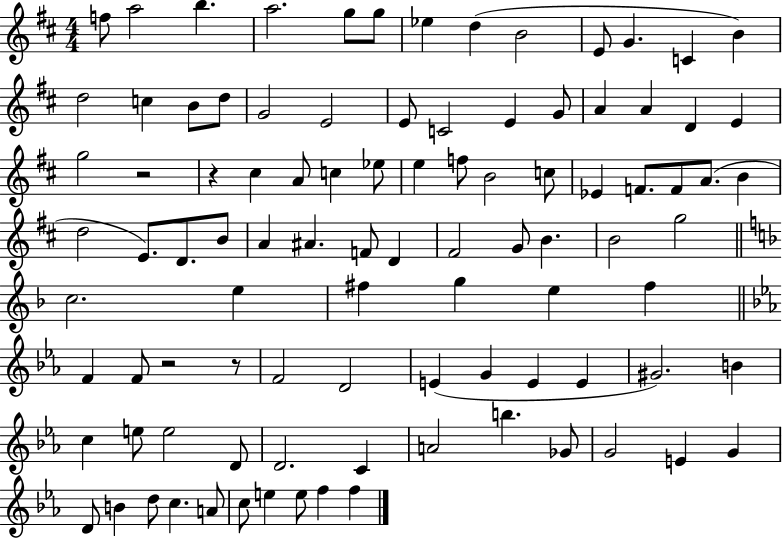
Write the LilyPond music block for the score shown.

{
  \clef treble
  \numericTimeSignature
  \time 4/4
  \key d \major
  f''8 a''2 b''4. | a''2. g''8 g''8 | ees''4 d''4( b'2 | e'8 g'4. c'4 b'4) | \break d''2 c''4 b'8 d''8 | g'2 e'2 | e'8 c'2 e'4 g'8 | a'4 a'4 d'4 e'4 | \break g''2 r2 | r4 cis''4 a'8 c''4 ees''8 | e''4 f''8 b'2 c''8 | ees'4 f'8. f'8 a'8.( b'4 | \break d''2 e'8.) d'8. b'8 | a'4 ais'4. f'8 d'4 | fis'2 g'8 b'4. | b'2 g''2 | \break \bar "||" \break \key f \major c''2. e''4 | fis''4 g''4 e''4 fis''4 | \bar "||" \break \key ees \major f'4 f'8 r2 r8 | f'2 d'2 | e'4( g'4 e'4 e'4 | gis'2.) b'4 | \break c''4 e''8 e''2 d'8 | d'2. c'4 | a'2 b''4. ges'8 | g'2 e'4 g'4 | \break d'8 b'4 d''8 c''4. a'8 | c''8 e''4 e''8 f''4 f''4 | \bar "|."
}